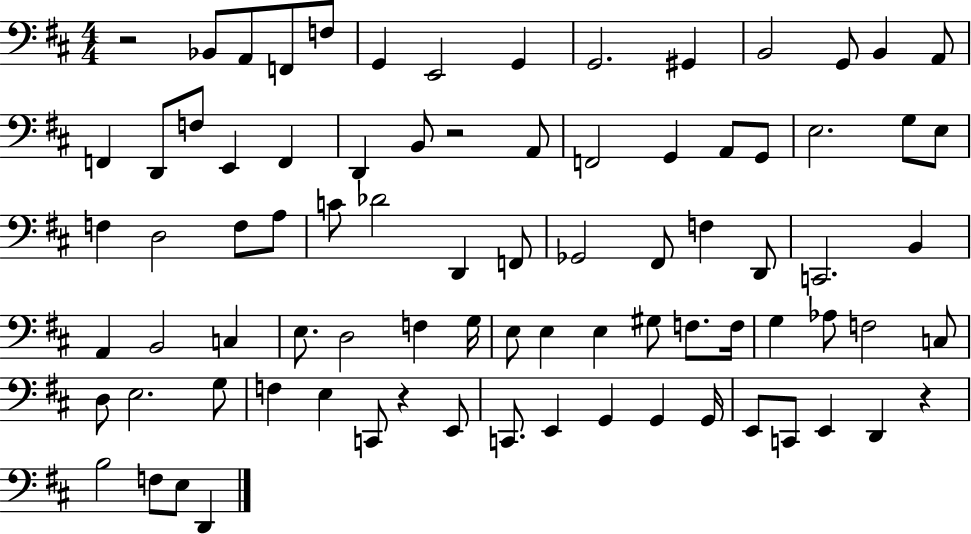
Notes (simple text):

R/h Bb2/e A2/e F2/e F3/e G2/q E2/h G2/q G2/h. G#2/q B2/h G2/e B2/q A2/e F2/q D2/e F3/e E2/q F2/q D2/q B2/e R/h A2/e F2/h G2/q A2/e G2/e E3/h. G3/e E3/e F3/q D3/h F3/e A3/e C4/e Db4/h D2/q F2/e Gb2/h F#2/e F3/q D2/e C2/h. B2/q A2/q B2/h C3/q E3/e. D3/h F3/q G3/s E3/e E3/q E3/q G#3/e F3/e. F3/s G3/q Ab3/e F3/h C3/e D3/e E3/h. G3/e F3/q E3/q C2/e R/q E2/e C2/e. E2/q G2/q G2/q G2/s E2/e C2/e E2/q D2/q R/q B3/h F3/e E3/e D2/q